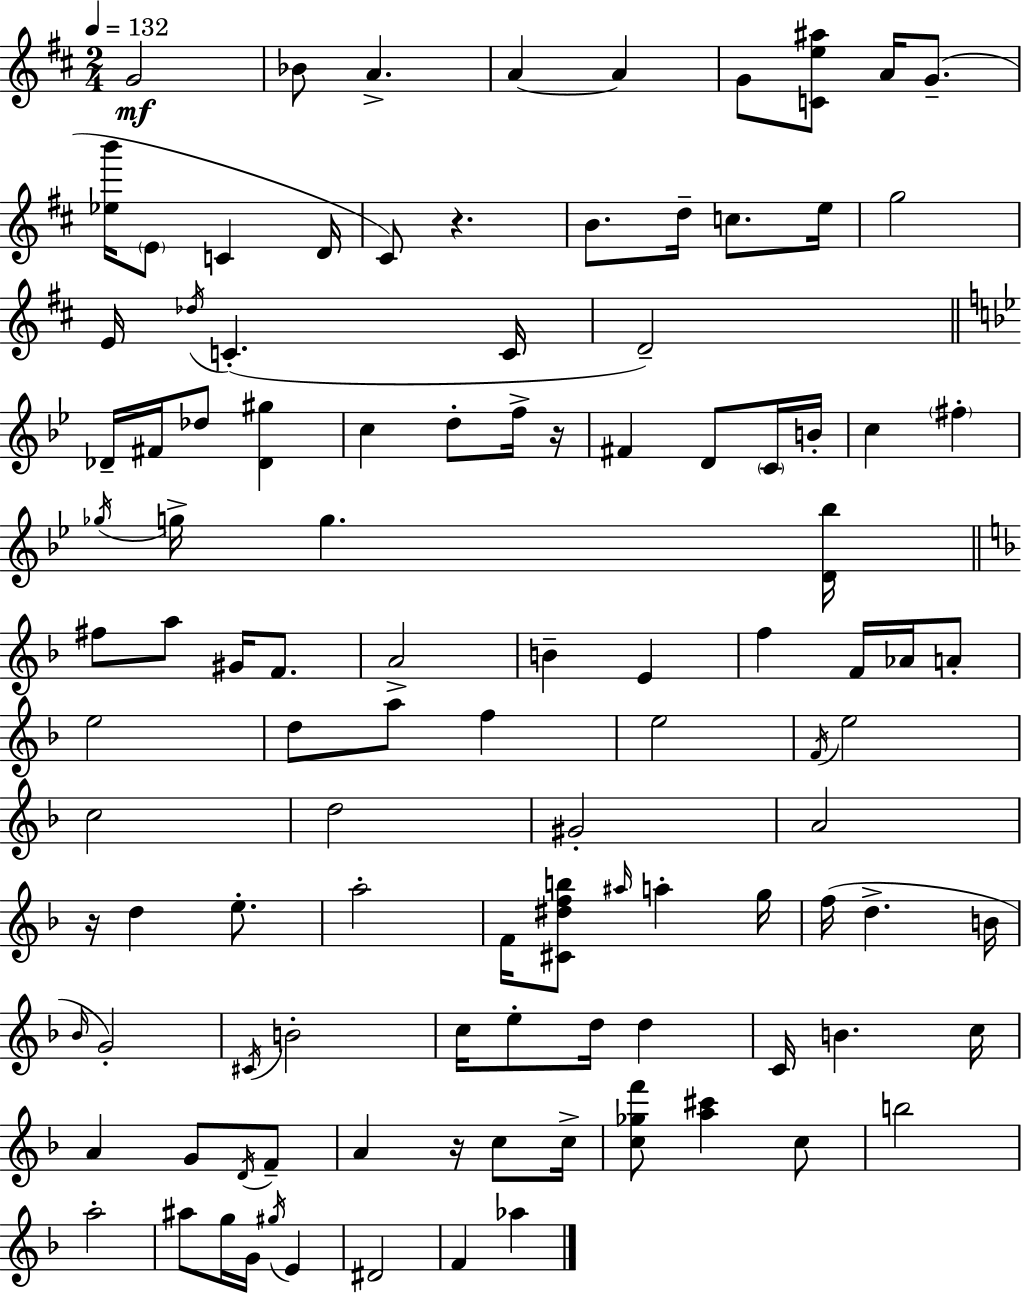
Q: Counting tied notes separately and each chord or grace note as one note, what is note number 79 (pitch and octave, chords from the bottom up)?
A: C5